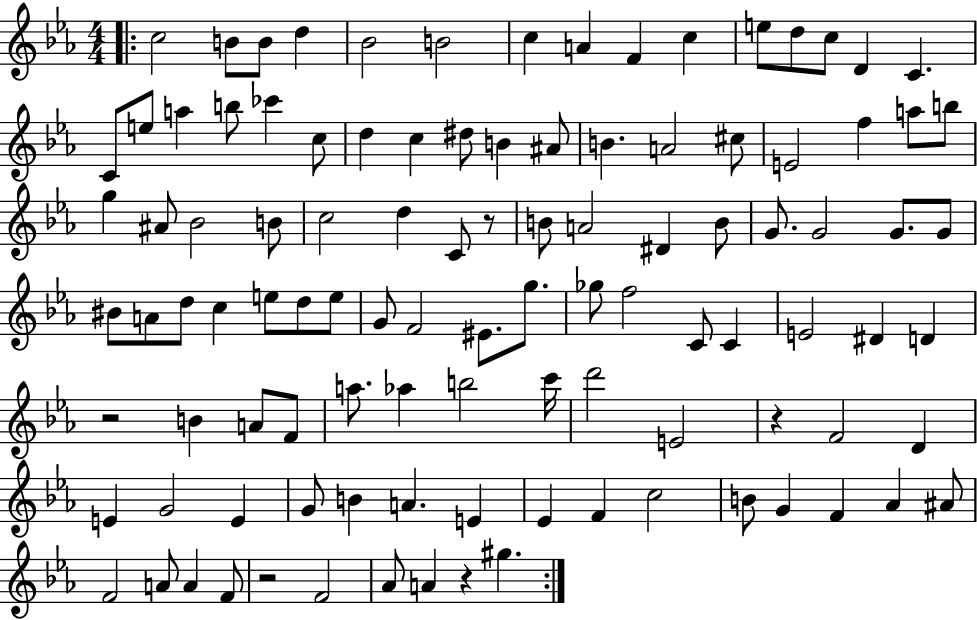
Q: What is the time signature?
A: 4/4